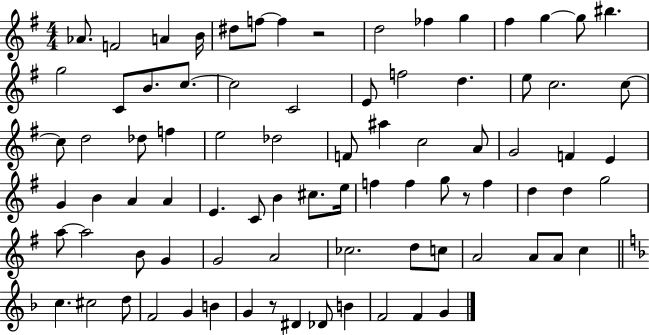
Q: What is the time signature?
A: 4/4